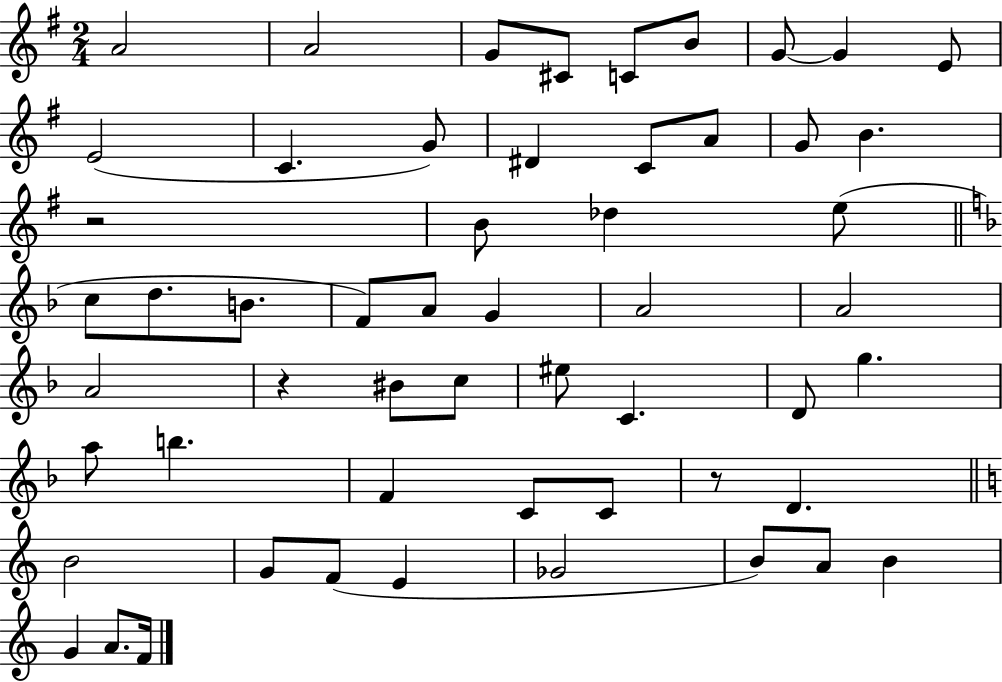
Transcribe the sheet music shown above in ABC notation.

X:1
T:
M:2/4
L:1/8
K:G
A4 | A4 | G ^C =C B | G- G2 E |
(E4 | C3 G) | ^D2 C A | G B3 |
z4 | B _d2 (e ||
K:F
c d3/2 =B3/2 | F) A G2 | A4 | A4 |
A4 | z2 ^B c | ^e C3 | D g3 |
a =b3 | F2 C C | z D3 ||
K:C
B4 | G (F E2 | _G4 | B) A B2 |
G2 A3/2 F/2 |]